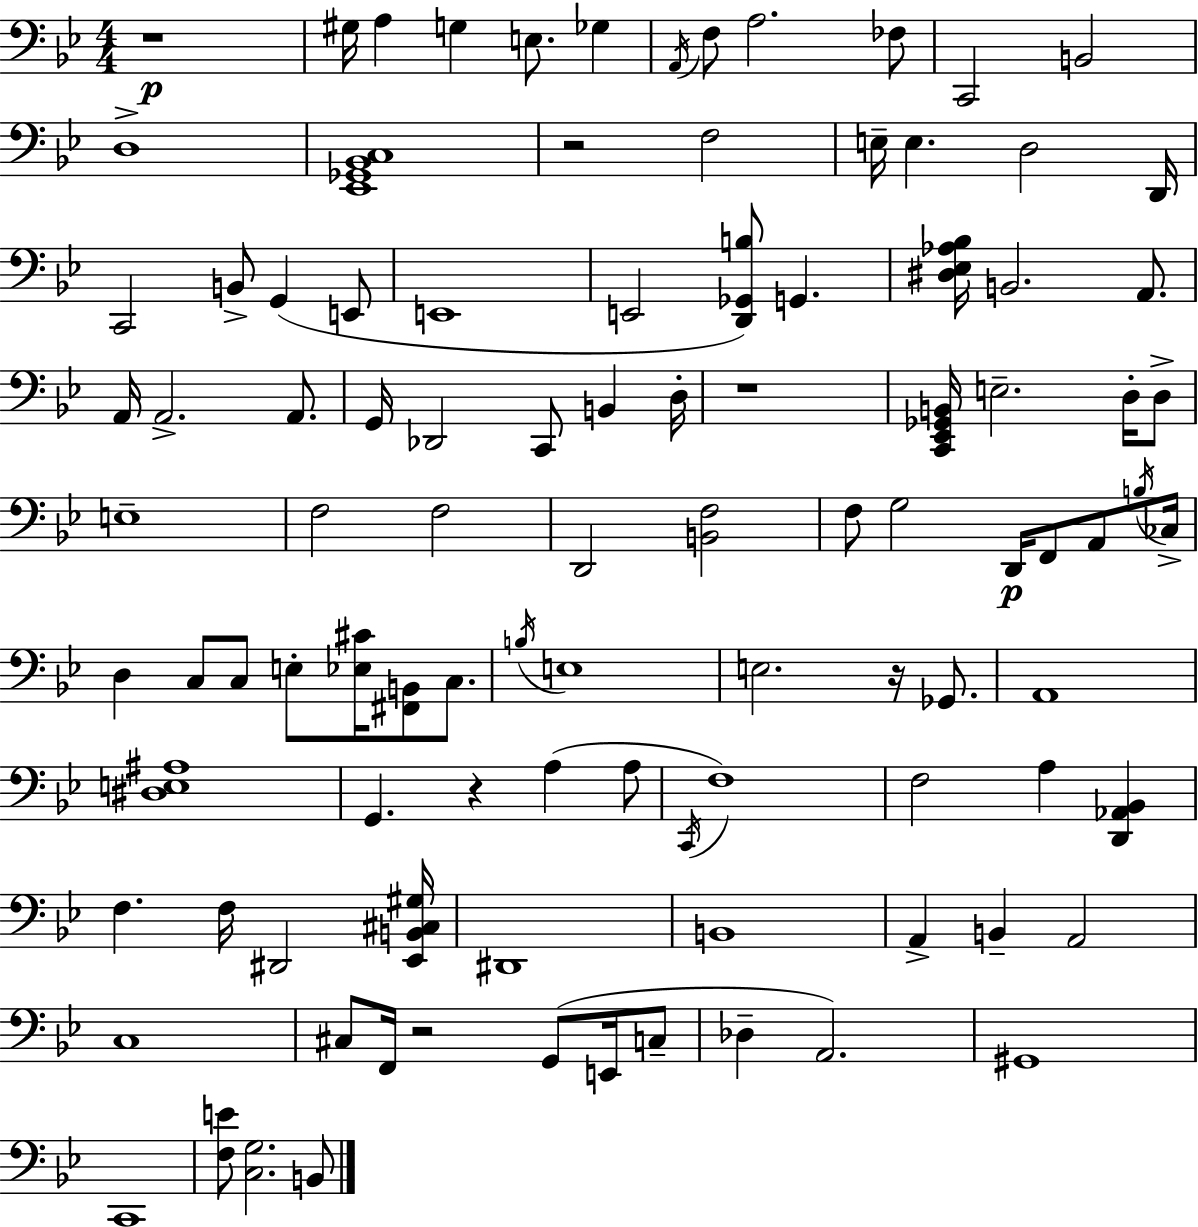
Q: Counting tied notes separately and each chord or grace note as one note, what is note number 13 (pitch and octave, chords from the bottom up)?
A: [Eb2,Gb2,Bb2,C3]